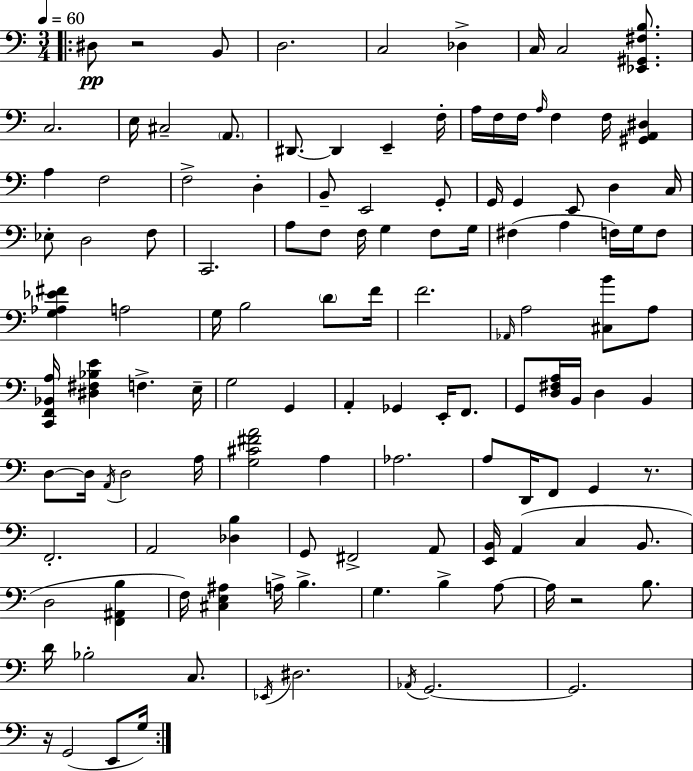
X:1
T:
M:3/4
L:1/8
Q:1/4=60
K:Am clef=bass
|: !pp!^D, z4 B,, | D,6 | C,4 !accent!_D,2 | C,/2 C,4 [_E,,^G,,^F,B,]3/2 |
C,6 | E,/2 !tenuto!^C,4 A,,3/2 | ^D,,3/2- ^D,,2 !tenuto!E,,2 .F,/2 | A,/2 F,/2 F,/2 {A,/2} F,2 F,/2 [^G,,A,,^D,]2 |
A,2 F,4 | !accent!F,4 .D,2 | !tenuto!B,, E,,4 .G,, | G,,/2 G,,2 E,, D,2 C,/2 |
._E, D,4 F, | C,,6 | A, F, F,/2 G,2 F, G,/2 | (^F,2 A,2 =F,/2) G,/2 =F, |
[G,_A,_E^F]2 =A,4 | G,/2 B,4 D F/2 | F6 | {_A,,/2} =A,4 [^C,B] =A, |
[C,,F,,_B,,A,]/2 [^D,^F,_B,E]2 !accent!=F,3 !tenuto!E,/2 | G,4 G,,2 | .A,,2 _G,,2 .E,,/2 F,,3/2 | G,, [D,^F,A,]/2 B,,/2 D,2 B,,2 |
D,- D,/2 {/A,,/2} D,4 A,/2 | [G,^C^FA]4 A,2 | _A,6 | A, D,,/2 F,, G,,2 z3/2 |
.F,,6 | A,,4 [_D,B,]2 | G,, !accent!^F,,4 A,, | [E,,B,,]/2 (A,,2 C,2 B,,3/2 |
D,4 [F,,^A,,B,]2 | F,/2) [^C,E,^A,]2 !accent!=A,/2 !accent!B,3 | G,3 !accent!B,2 A,- | A,/2 z4 B,3/2 |
D/2 ._B,4 C,3/2 | {/_E,,/2} ^D,6 | {/_A,,/2} G,,6- | G,,6 |
z/2 (G,,4 E,, G,/2) :|